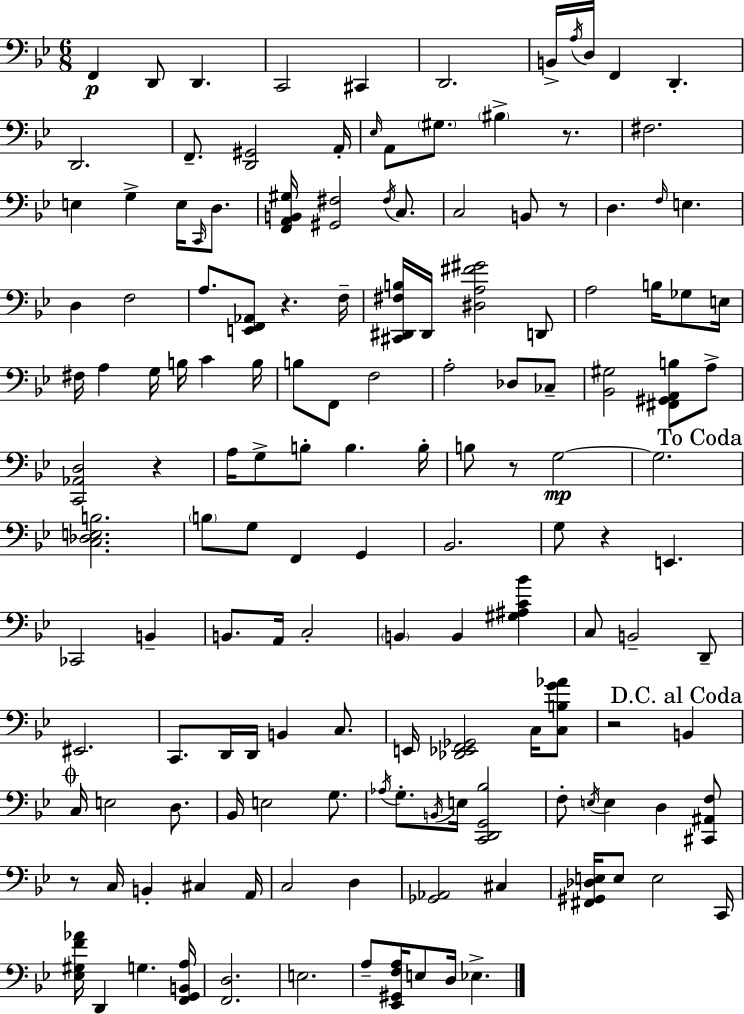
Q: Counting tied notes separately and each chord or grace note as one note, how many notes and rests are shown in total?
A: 148